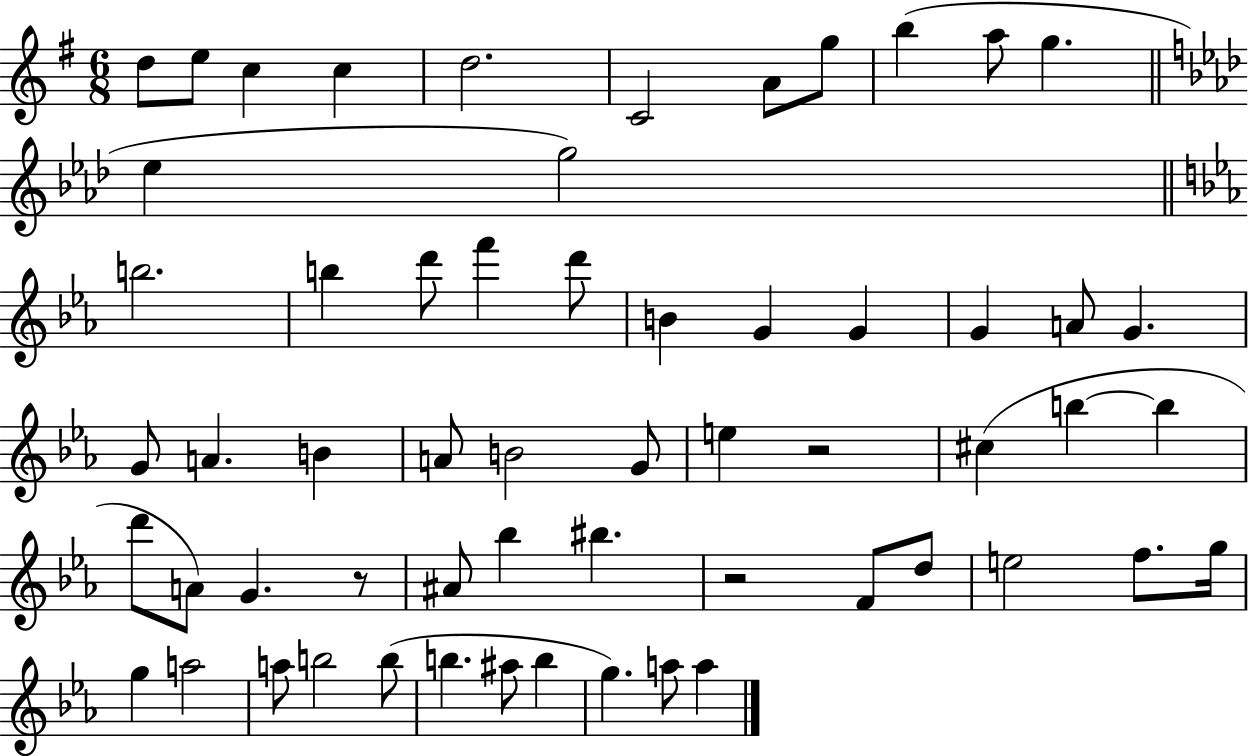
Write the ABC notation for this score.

X:1
T:
M:6/8
L:1/8
K:G
d e c2 c2 | d6 | C4 A g | (b2 a g3 ||
K:Ab
e2 g4) ||
K:Cm
=b6 | =b2 d' f'2 d' | =B2 G2 G2 | G2 =A G3 |
G =A3 =B2 | =A =B4 G | =e2 z4 | (^c2 =b2- =b2 |
d' =A) G3 z | ^A b2 ^b3 | z4 F d | =e4 f3/2 g/2 |
g2 =a4 | =a =b4 (=b | =b3 ^a =b2 | g3) =a =a2 |]